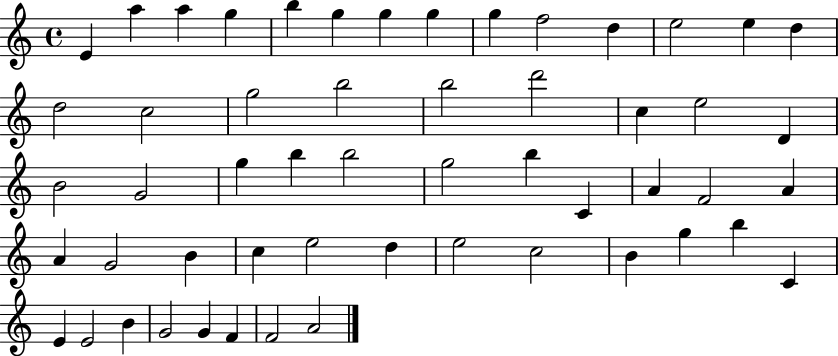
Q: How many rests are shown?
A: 0